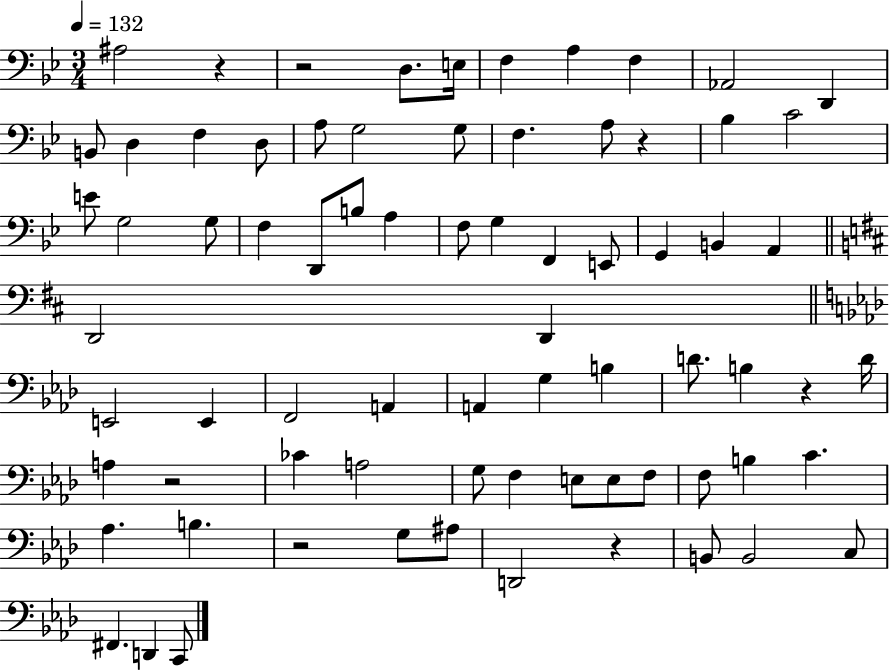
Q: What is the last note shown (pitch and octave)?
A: C2